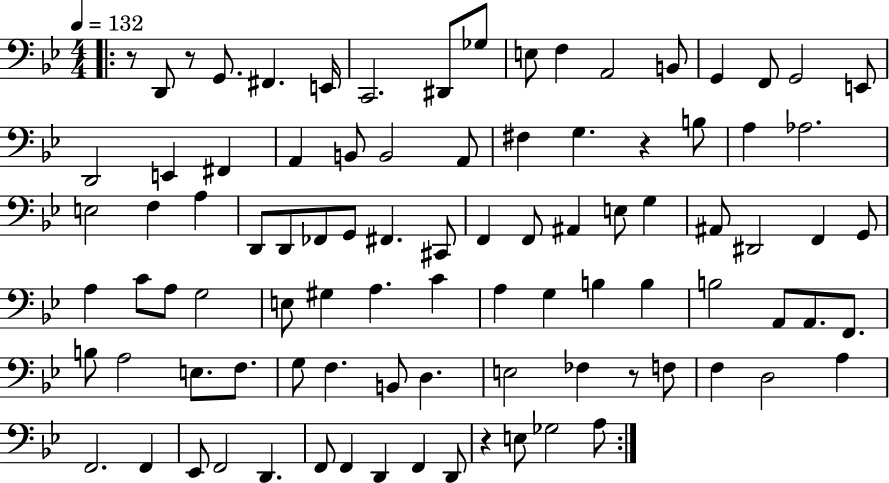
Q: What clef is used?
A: bass